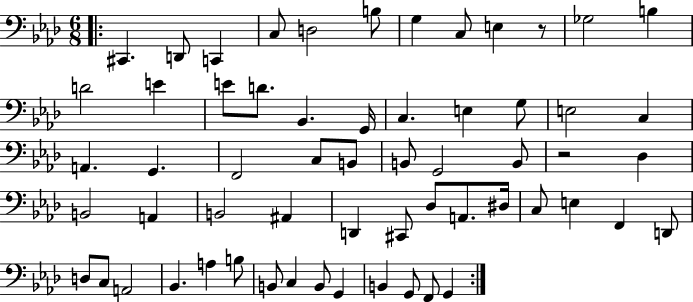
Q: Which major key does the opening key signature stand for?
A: Ab major